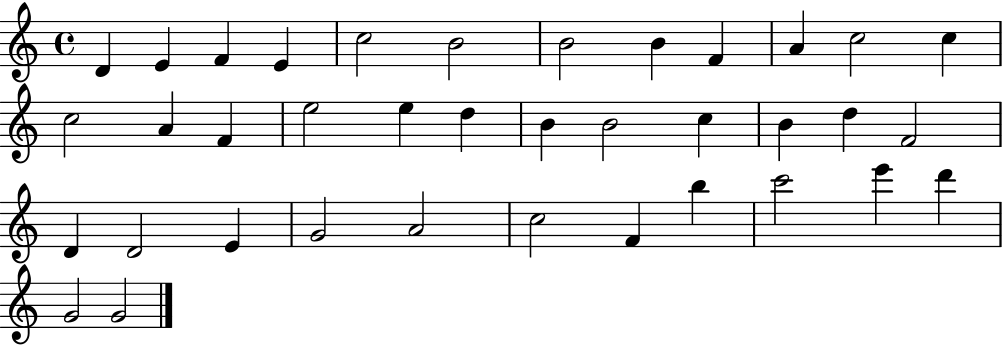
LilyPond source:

{
  \clef treble
  \time 4/4
  \defaultTimeSignature
  \key c \major
  d'4 e'4 f'4 e'4 | c''2 b'2 | b'2 b'4 f'4 | a'4 c''2 c''4 | \break c''2 a'4 f'4 | e''2 e''4 d''4 | b'4 b'2 c''4 | b'4 d''4 f'2 | \break d'4 d'2 e'4 | g'2 a'2 | c''2 f'4 b''4 | c'''2 e'''4 d'''4 | \break g'2 g'2 | \bar "|."
}